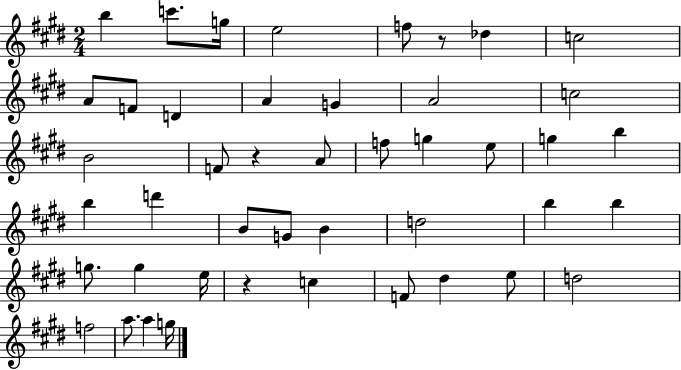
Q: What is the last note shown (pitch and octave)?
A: G5